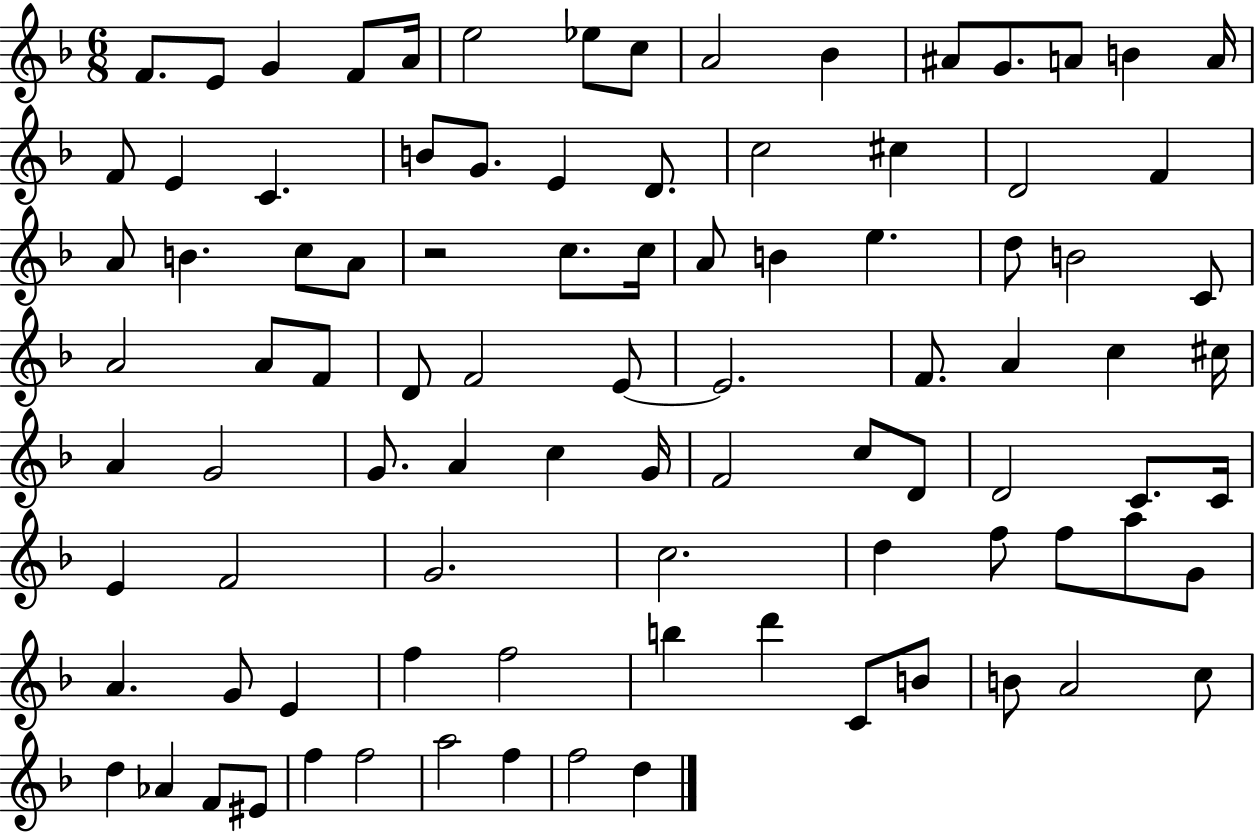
{
  \clef treble
  \numericTimeSignature
  \time 6/8
  \key f \major
  f'8. e'8 g'4 f'8 a'16 | e''2 ees''8 c''8 | a'2 bes'4 | ais'8 g'8. a'8 b'4 a'16 | \break f'8 e'4 c'4. | b'8 g'8. e'4 d'8. | c''2 cis''4 | d'2 f'4 | \break a'8 b'4. c''8 a'8 | r2 c''8. c''16 | a'8 b'4 e''4. | d''8 b'2 c'8 | \break a'2 a'8 f'8 | d'8 f'2 e'8~ | e'2. | f'8. a'4 c''4 cis''16 | \break a'4 g'2 | g'8. a'4 c''4 g'16 | f'2 c''8 d'8 | d'2 c'8. c'16 | \break e'4 f'2 | g'2. | c''2. | d''4 f''8 f''8 a''8 g'8 | \break a'4. g'8 e'4 | f''4 f''2 | b''4 d'''4 c'8 b'8 | b'8 a'2 c''8 | \break d''4 aes'4 f'8 eis'8 | f''4 f''2 | a''2 f''4 | f''2 d''4 | \break \bar "|."
}